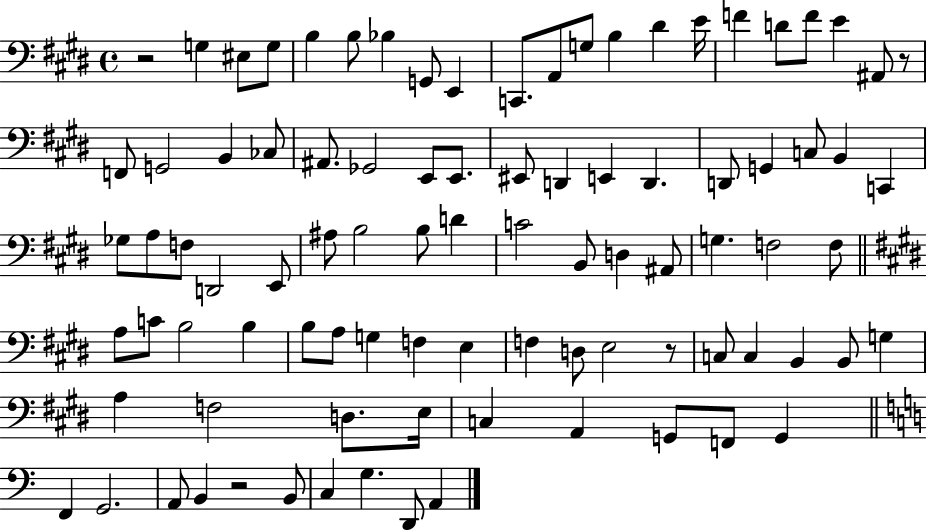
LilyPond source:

{
  \clef bass
  \time 4/4
  \defaultTimeSignature
  \key e \major
  r2 g4 eis8 g8 | b4 b8 bes4 g,8 e,4 | c,8. a,8 g8 b4 dis'4 e'16 | f'4 d'8 f'8 e'4 ais,8 r8 | \break f,8 g,2 b,4 ces8 | ais,8. ges,2 e,8 e,8. | eis,8 d,4 e,4 d,4. | d,8 g,4 c8 b,4 c,4 | \break ges8 a8 f8 d,2 e,8 | ais8 b2 b8 d'4 | c'2 b,8 d4 ais,8 | g4. f2 f8 | \break \bar "||" \break \key e \major a8 c'8 b2 b4 | b8 a8 g4 f4 e4 | f4 d8 e2 r8 | c8 c4 b,4 b,8 g4 | \break a4 f2 d8. e16 | c4 a,4 g,8 f,8 g,4 | \bar "||" \break \key a \minor f,4 g,2. | a,8 b,4 r2 b,8 | c4 g4. d,8 a,4 | \bar "|."
}